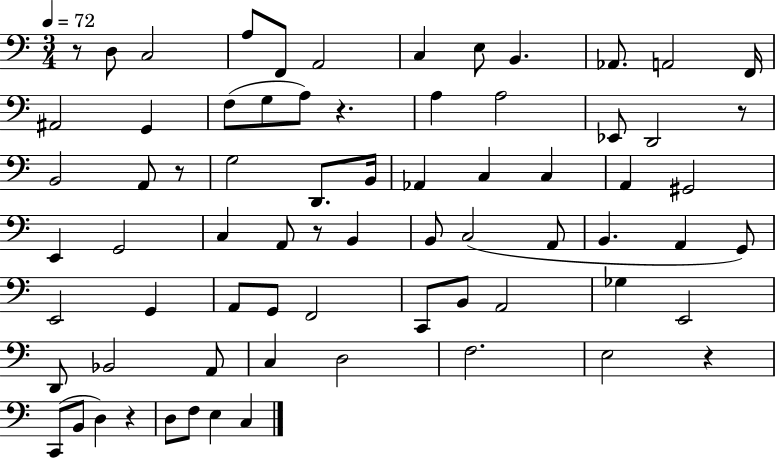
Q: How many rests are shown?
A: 7